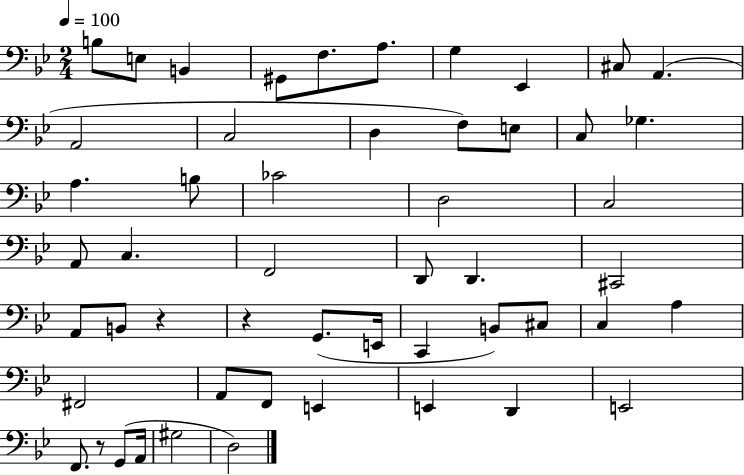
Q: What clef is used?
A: bass